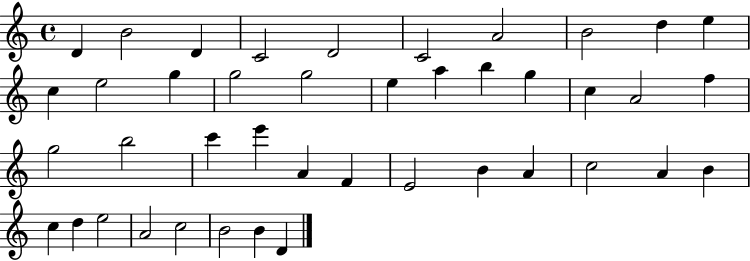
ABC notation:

X:1
T:
M:C
L:1/8
K:C
D2 B4 D2 | C4 D4 | C4 A4 | B4 d2 e2 |
c2 e4 g2 | g4 g4 | e2 a2 b2 g2 | c2 A4 f2 |
g4 b4 | c'2 e'2 A2 F2 | E4 B2 A2 | c4 A2 B2 |
c2 d2 e4 | A4 c4 | B4 B2 D2 |]